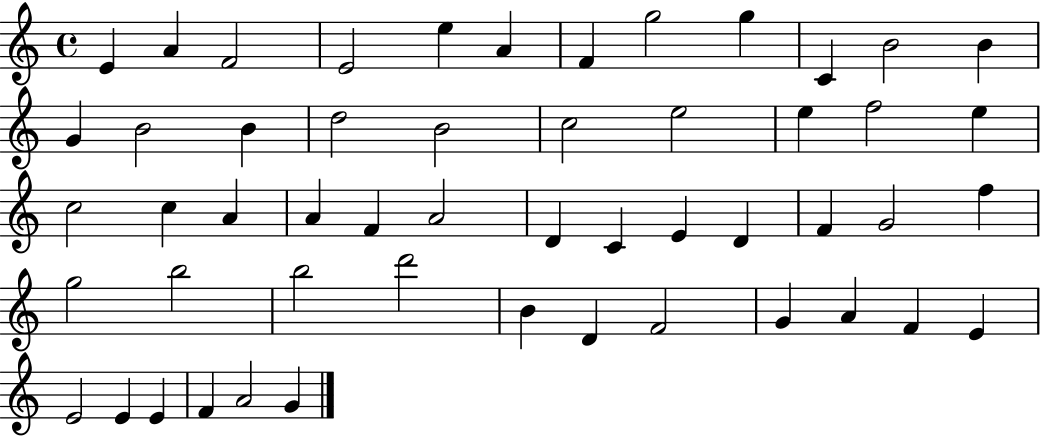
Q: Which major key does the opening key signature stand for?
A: C major